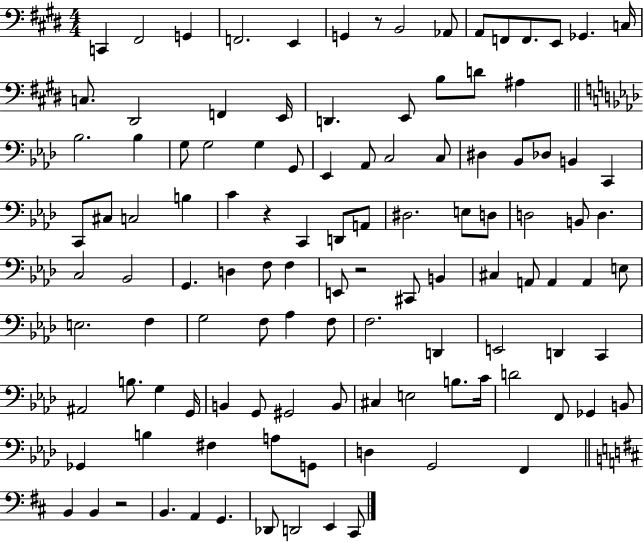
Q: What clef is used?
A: bass